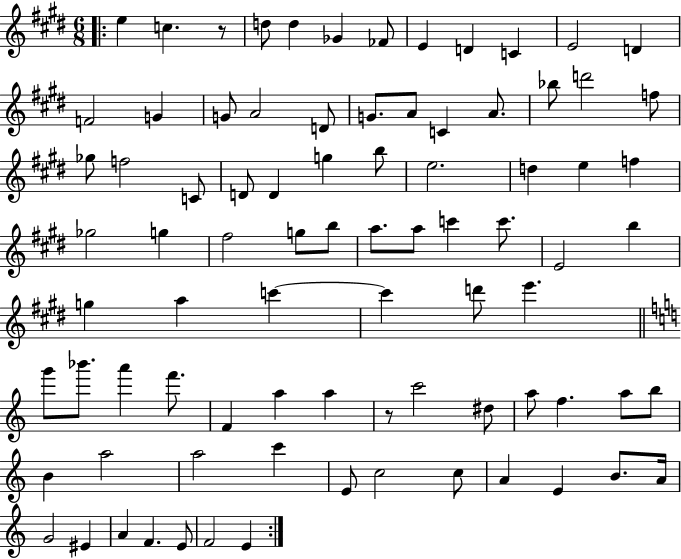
{
  \clef treble
  \numericTimeSignature
  \time 6/8
  \key e \major
  \repeat volta 2 { \bar ".|:" e''4 c''4. r8 | d''8 d''4 ges'4 fes'8 | e'4 d'4 c'4 | e'2 d'4 | \break f'2 g'4 | g'8 a'2 d'8 | g'8. a'8 c'4 a'8. | bes''8 d'''2 f''8 | \break ges''8 f''2 c'8 | d'8 d'4 g''4 b''8 | e''2. | d''4 e''4 f''4 | \break ges''2 g''4 | fis''2 g''8 b''8 | a''8. a''8 c'''4 c'''8. | e'2 b''4 | \break g''4 a''4 c'''4~ | c'''4 d'''8 e'''4. | \bar "||" \break \key c \major g'''8 bes'''8. a'''4 f'''8. | f'4 a''4 a''4 | r8 c'''2 dis''8 | a''8 f''4. a''8 b''8 | \break b'4 a''2 | a''2 c'''4 | e'8 c''2 c''8 | a'4 e'4 b'8. a'16 | \break g'2 eis'4 | a'4 f'4. e'8 | f'2 e'4 | }
}